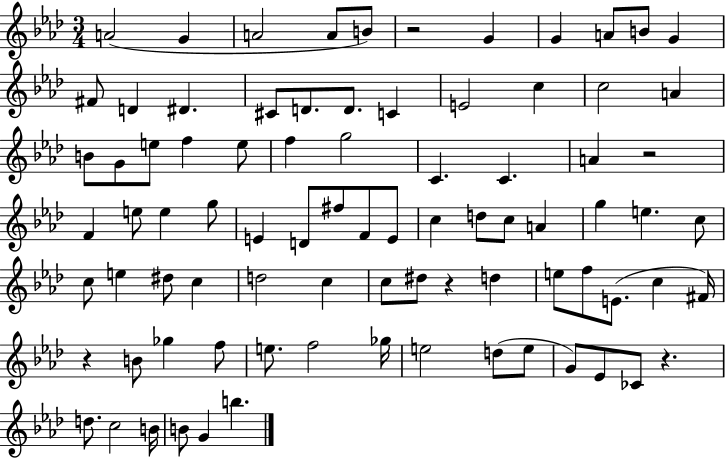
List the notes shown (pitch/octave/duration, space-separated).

A4/h G4/q A4/h A4/e B4/e R/h G4/q G4/q A4/e B4/e G4/q F#4/e D4/q D#4/q. C#4/e D4/e. D4/e. C4/q E4/h C5/q C5/h A4/q B4/e G4/e E5/e F5/q E5/e F5/q G5/h C4/q. C4/q. A4/q R/h F4/q E5/e E5/q G5/e E4/q D4/e F#5/e F4/e E4/e C5/q D5/e C5/e A4/q G5/q E5/q. C5/e C5/e E5/q D#5/e C5/q D5/h C5/q C5/e D#5/e R/q D5/q E5/e F5/e E4/e. C5/q F#4/s R/q B4/e Gb5/q F5/e E5/e. F5/h Gb5/s E5/h D5/e E5/e G4/e Eb4/e Cb4/e R/q. D5/e. C5/h B4/s B4/e G4/q B5/q.